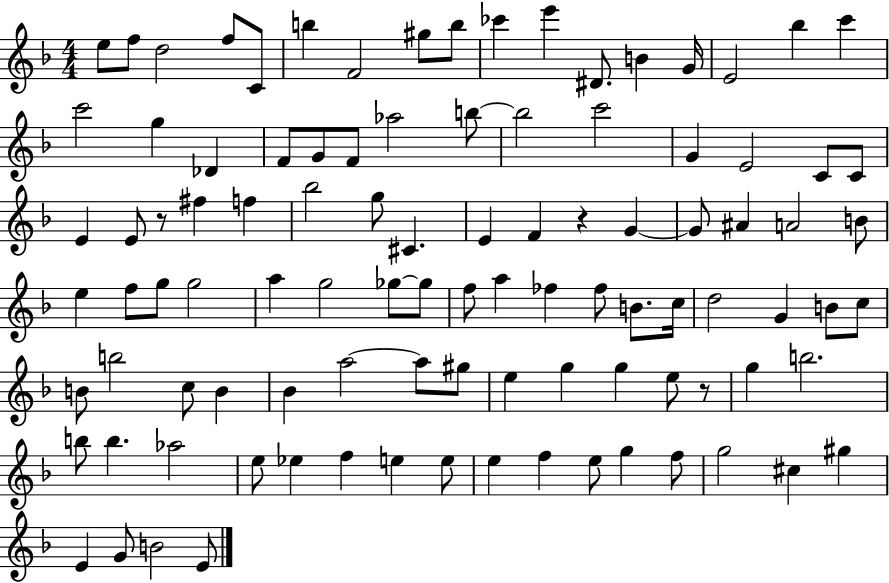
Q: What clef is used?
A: treble